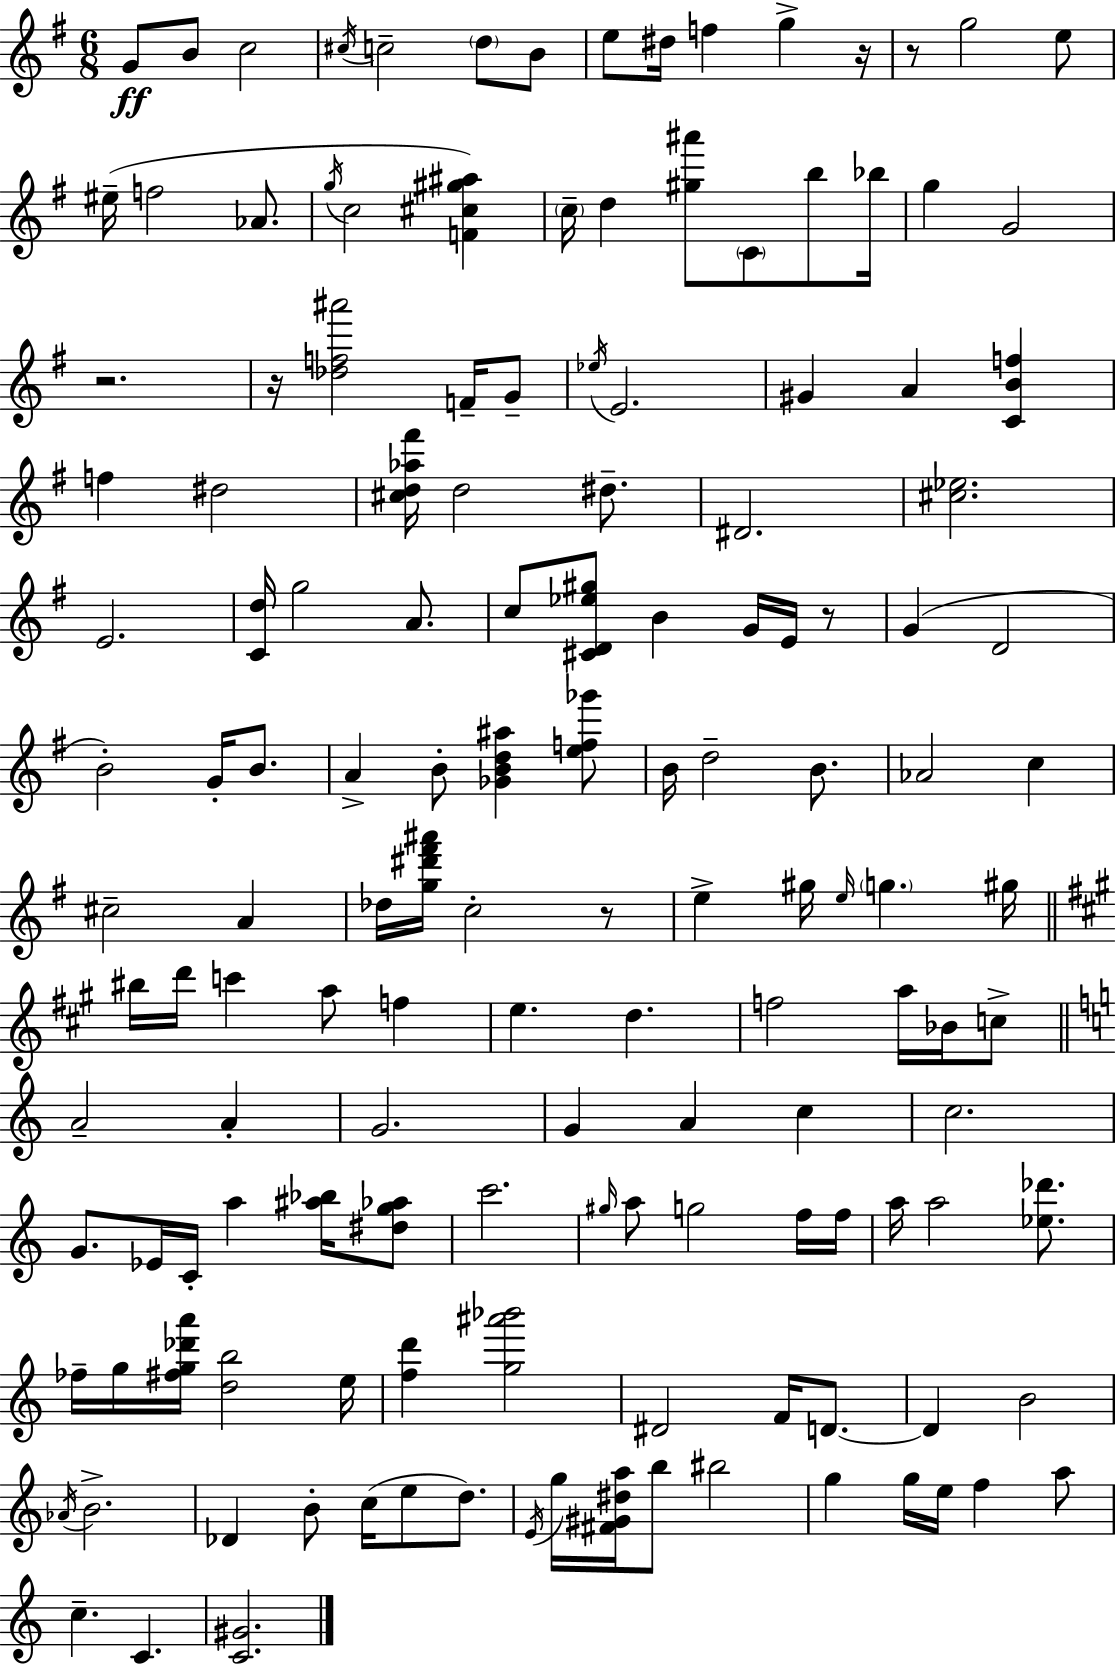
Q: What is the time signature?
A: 6/8